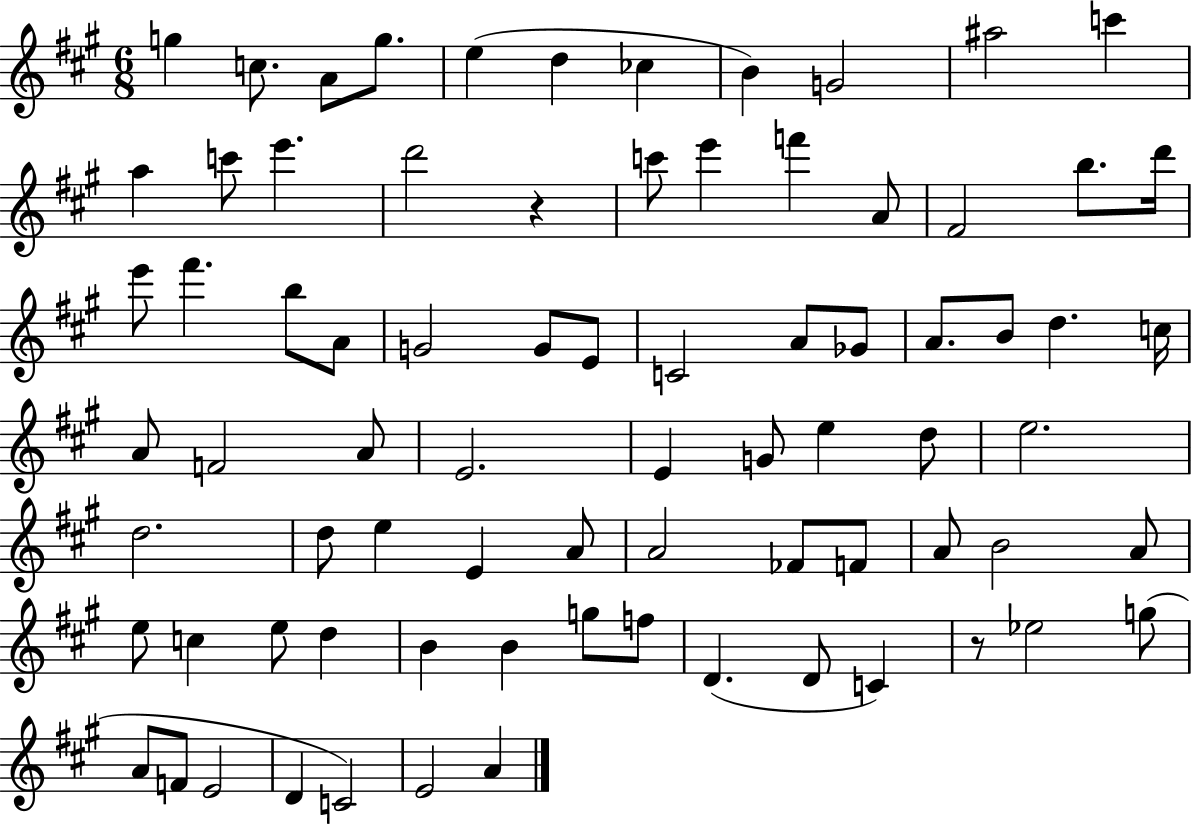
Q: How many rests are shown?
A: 2